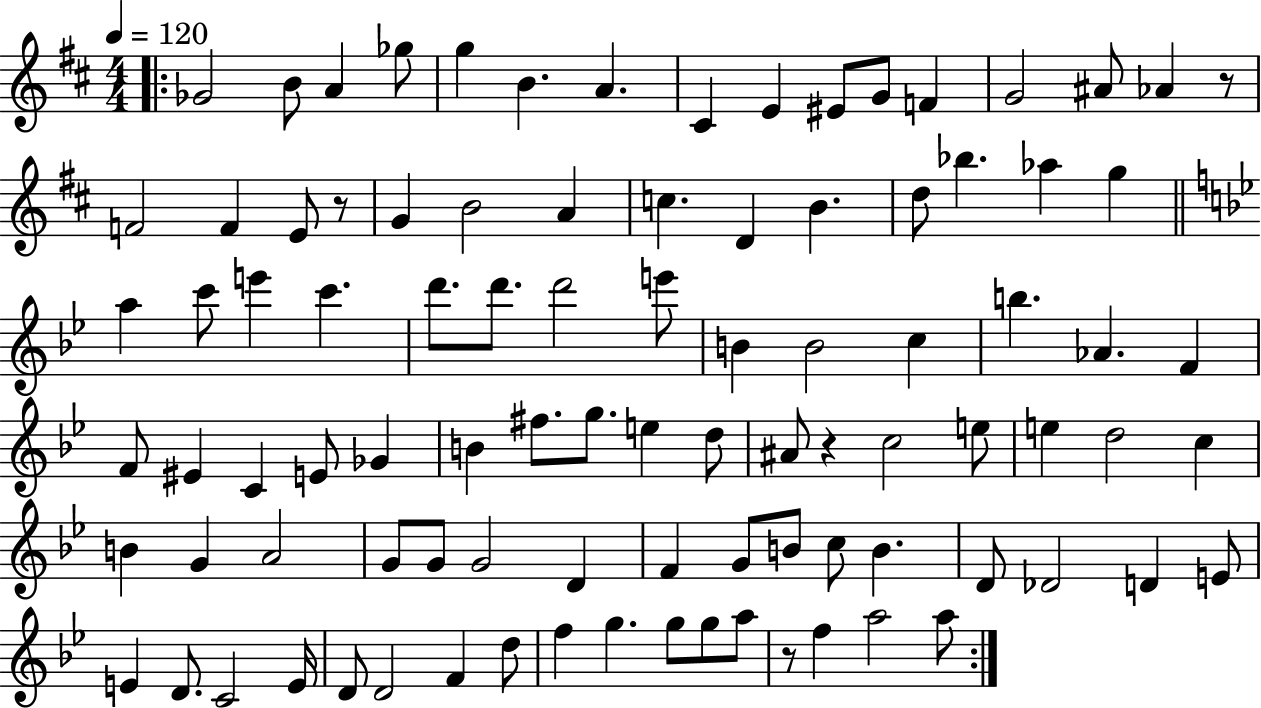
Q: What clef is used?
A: treble